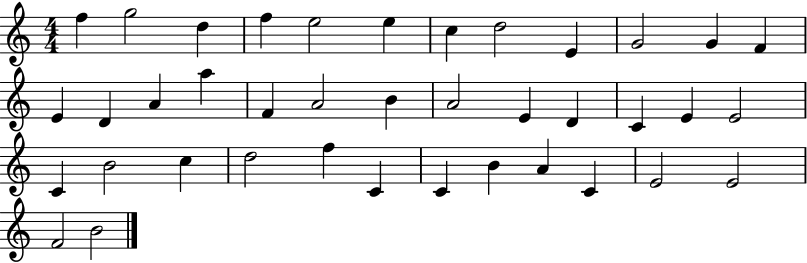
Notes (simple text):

F5/q G5/h D5/q F5/q E5/h E5/q C5/q D5/h E4/q G4/h G4/q F4/q E4/q D4/q A4/q A5/q F4/q A4/h B4/q A4/h E4/q D4/q C4/q E4/q E4/h C4/q B4/h C5/q D5/h F5/q C4/q C4/q B4/q A4/q C4/q E4/h E4/h F4/h B4/h